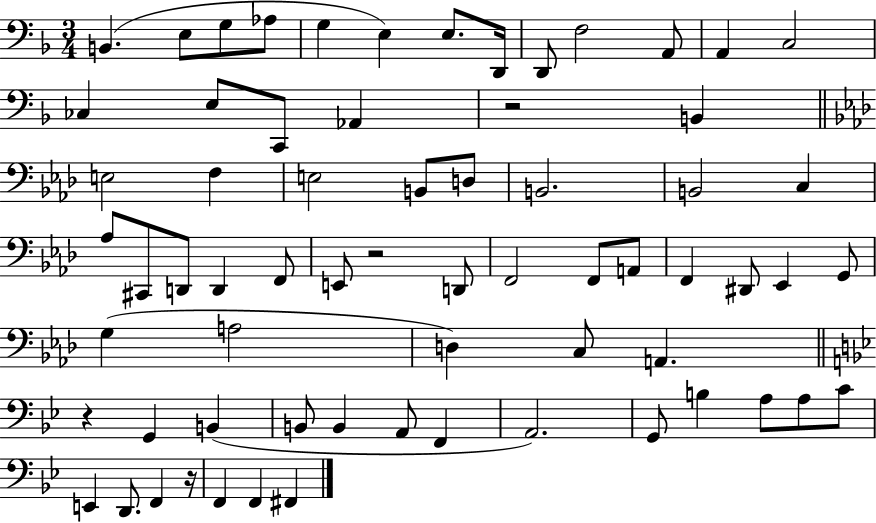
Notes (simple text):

B2/q. E3/e G3/e Ab3/e G3/q E3/q E3/e. D2/s D2/e F3/h A2/e A2/q C3/h Cb3/q E3/e C2/e Ab2/q R/h B2/q E3/h F3/q E3/h B2/e D3/e B2/h. B2/h C3/q Ab3/e C#2/e D2/e D2/q F2/e E2/e R/h D2/e F2/h F2/e A2/e F2/q D#2/e Eb2/q G2/e G3/q A3/h D3/q C3/e A2/q. R/q G2/q B2/q B2/e B2/q A2/e F2/q A2/h. G2/e B3/q A3/e A3/e C4/e E2/q D2/e. F2/q R/s F2/q F2/q F#2/q